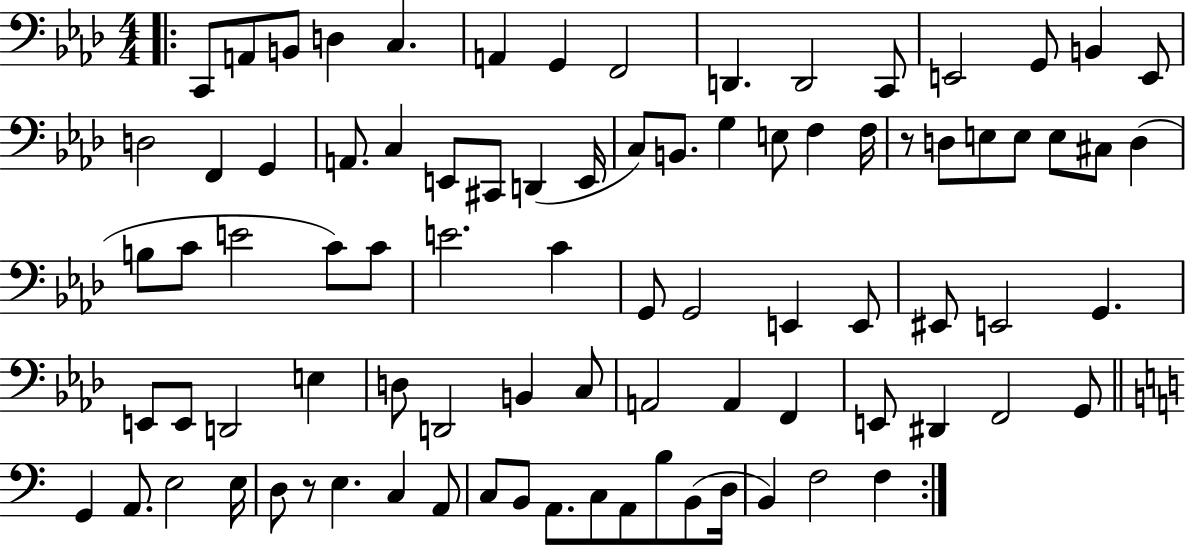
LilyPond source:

{
  \clef bass
  \numericTimeSignature
  \time 4/4
  \key aes \major
  \repeat volta 2 { \bar ".|:" c,8 a,8 b,8 d4 c4. | a,4 g,4 f,2 | d,4. d,2 c,8 | e,2 g,8 b,4 e,8 | \break d2 f,4 g,4 | a,8. c4 e,8 cis,8 d,4( e,16 | c8) b,8. g4 e8 f4 f16 | r8 d8 e8 e8 e8 cis8 d4( | \break b8 c'8 e'2 c'8) c'8 | e'2. c'4 | g,8 g,2 e,4 e,8 | eis,8 e,2 g,4. | \break e,8 e,8 d,2 e4 | d8 d,2 b,4 c8 | a,2 a,4 f,4 | e,8 dis,4 f,2 g,8 | \break \bar "||" \break \key c \major g,4 a,8. e2 e16 | d8 r8 e4. c4 a,8 | c8 b,8 a,8. c8 a,8 b8 b,8( d16 | b,4) f2 f4 | \break }
}